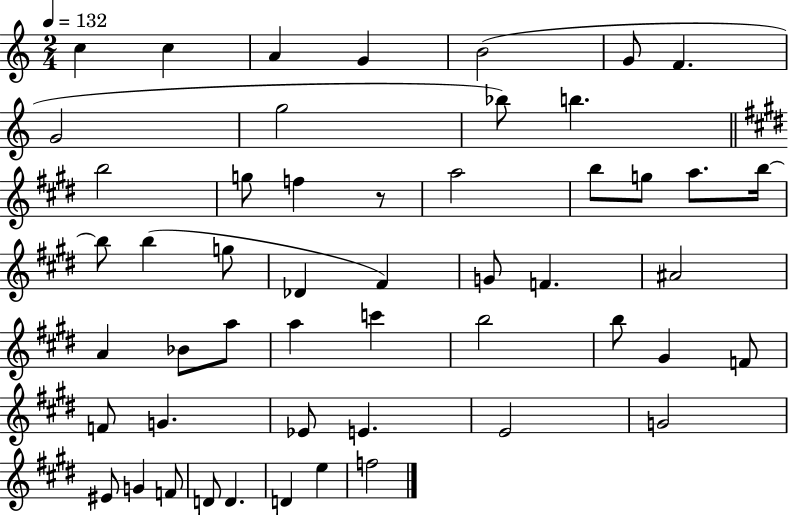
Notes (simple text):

C5/q C5/q A4/q G4/q B4/h G4/e F4/q. G4/h G5/h Bb5/e B5/q. B5/h G5/e F5/q R/e A5/h B5/e G5/e A5/e. B5/s B5/e B5/q G5/e Db4/q F#4/q G4/e F4/q. A#4/h A4/q Bb4/e A5/e A5/q C6/q B5/h B5/e G#4/q F4/e F4/e G4/q. Eb4/e E4/q. E4/h G4/h E#4/e G4/q F4/e D4/e D4/q. D4/q E5/q F5/h